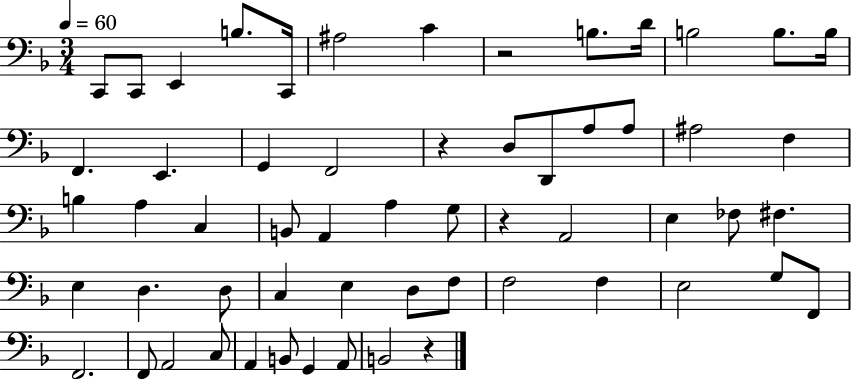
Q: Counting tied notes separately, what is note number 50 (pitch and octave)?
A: A2